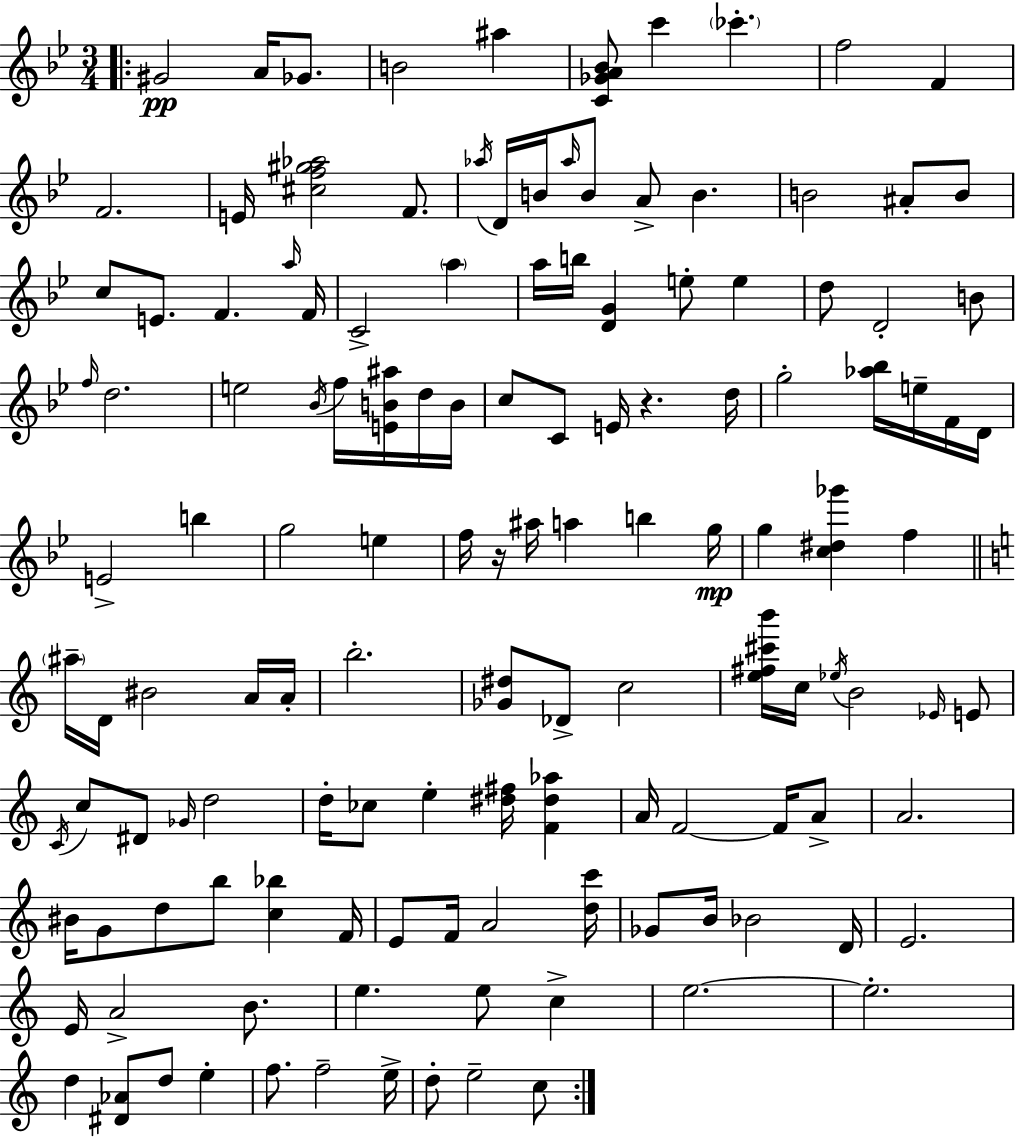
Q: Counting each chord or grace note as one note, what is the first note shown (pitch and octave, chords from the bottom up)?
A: G#4